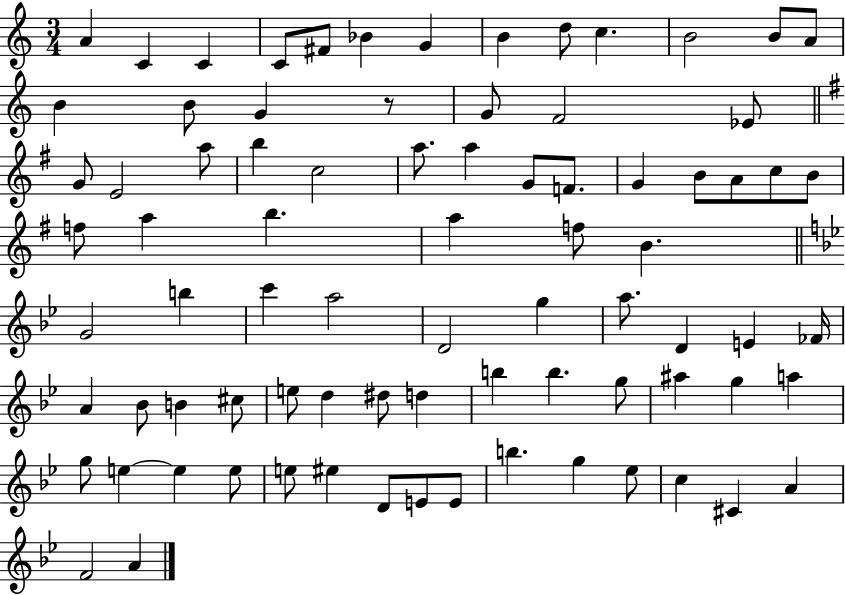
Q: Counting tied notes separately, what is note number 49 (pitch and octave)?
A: Fb4